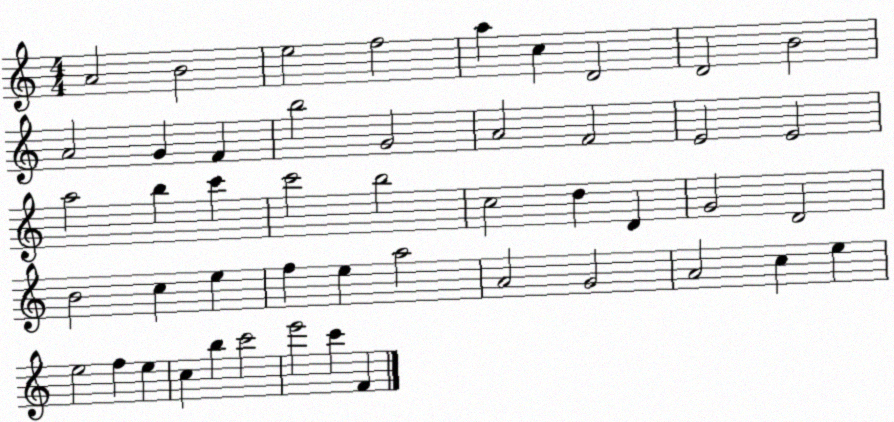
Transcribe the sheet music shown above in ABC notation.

X:1
T:
M:4/4
L:1/8
K:C
A4 B4 | e4 f4 | a2 c2 D4 | D4 B4 |
A4 G2 F2 | b4 G4 | A4 F4 | E4 E4 |
a4 b2 c'2 | c'4 b4 | c4 d2 D2 | G4 D4 |
B4 c2 e2 | f2 e2 a4 | A4 G4 | A4 c2 e2 |
e4 f2 e2 | c2 b2 c'4 | e'4 c'2 F2 |]